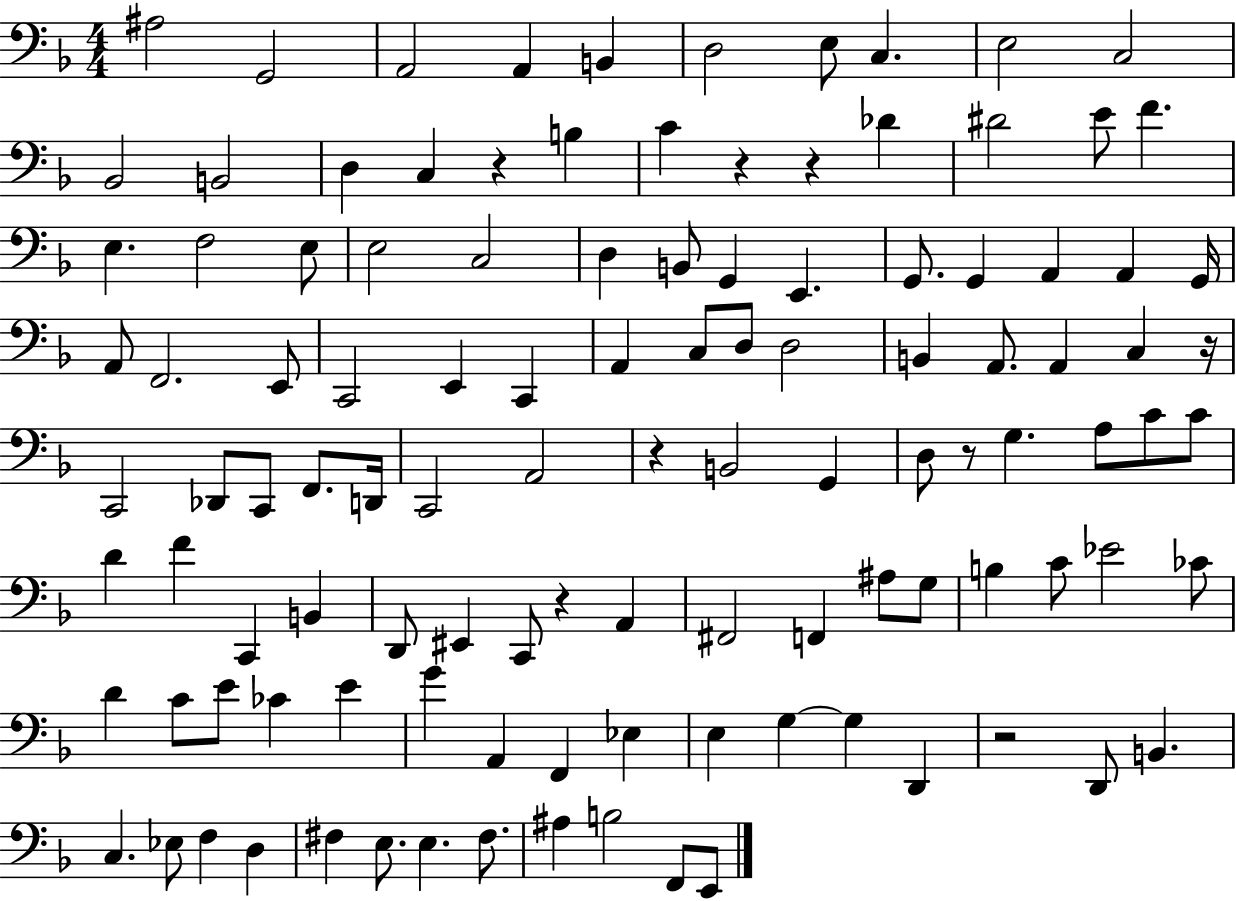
{
  \clef bass
  \numericTimeSignature
  \time 4/4
  \key f \major
  ais2 g,2 | a,2 a,4 b,4 | d2 e8 c4. | e2 c2 | \break bes,2 b,2 | d4 c4 r4 b4 | c'4 r4 r4 des'4 | dis'2 e'8 f'4. | \break e4. f2 e8 | e2 c2 | d4 b,8 g,4 e,4. | g,8. g,4 a,4 a,4 g,16 | \break a,8 f,2. e,8 | c,2 e,4 c,4 | a,4 c8 d8 d2 | b,4 a,8. a,4 c4 r16 | \break c,2 des,8 c,8 f,8. d,16 | c,2 a,2 | r4 b,2 g,4 | d8 r8 g4. a8 c'8 c'8 | \break d'4 f'4 c,4 b,4 | d,8 eis,4 c,8 r4 a,4 | fis,2 f,4 ais8 g8 | b4 c'8 ees'2 ces'8 | \break d'4 c'8 e'8 ces'4 e'4 | g'4 a,4 f,4 ees4 | e4 g4~ g4 d,4 | r2 d,8 b,4. | \break c4. ees8 f4 d4 | fis4 e8. e4. fis8. | ais4 b2 f,8 e,8 | \bar "|."
}